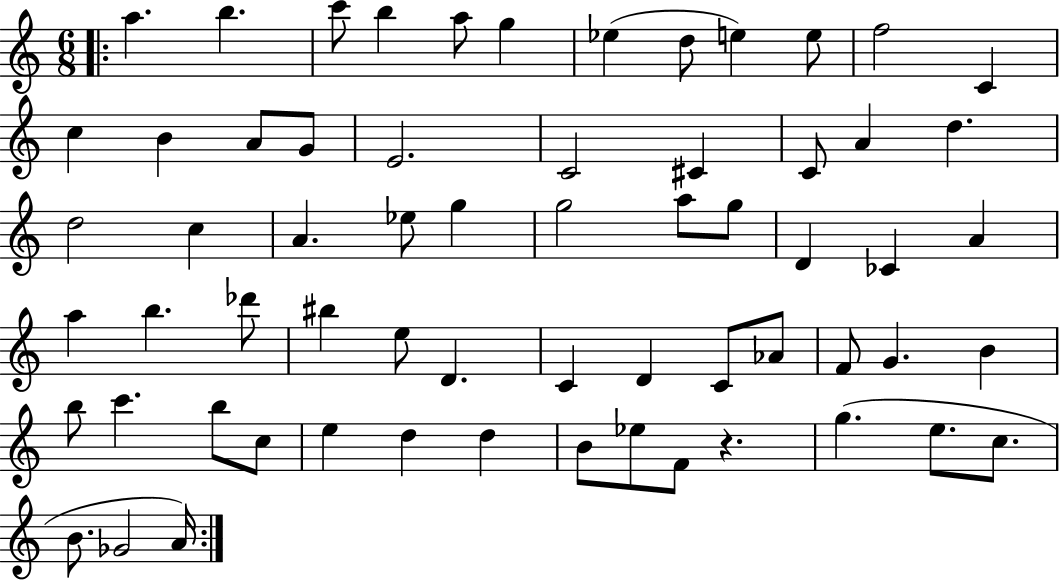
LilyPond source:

{
  \clef treble
  \numericTimeSignature
  \time 6/8
  \key c \major
  \repeat volta 2 { \bar ".|:" a''4. b''4. | c'''8 b''4 a''8 g''4 | ees''4( d''8 e''4) e''8 | f''2 c'4 | \break c''4 b'4 a'8 g'8 | e'2. | c'2 cis'4 | c'8 a'4 d''4. | \break d''2 c''4 | a'4. ees''8 g''4 | g''2 a''8 g''8 | d'4 ces'4 a'4 | \break a''4 b''4. des'''8 | bis''4 e''8 d'4. | c'4 d'4 c'8 aes'8 | f'8 g'4. b'4 | \break b''8 c'''4. b''8 c''8 | e''4 d''4 d''4 | b'8 ees''8 f'8 r4. | g''4.( e''8. c''8. | \break b'8. ges'2 a'16) | }
}